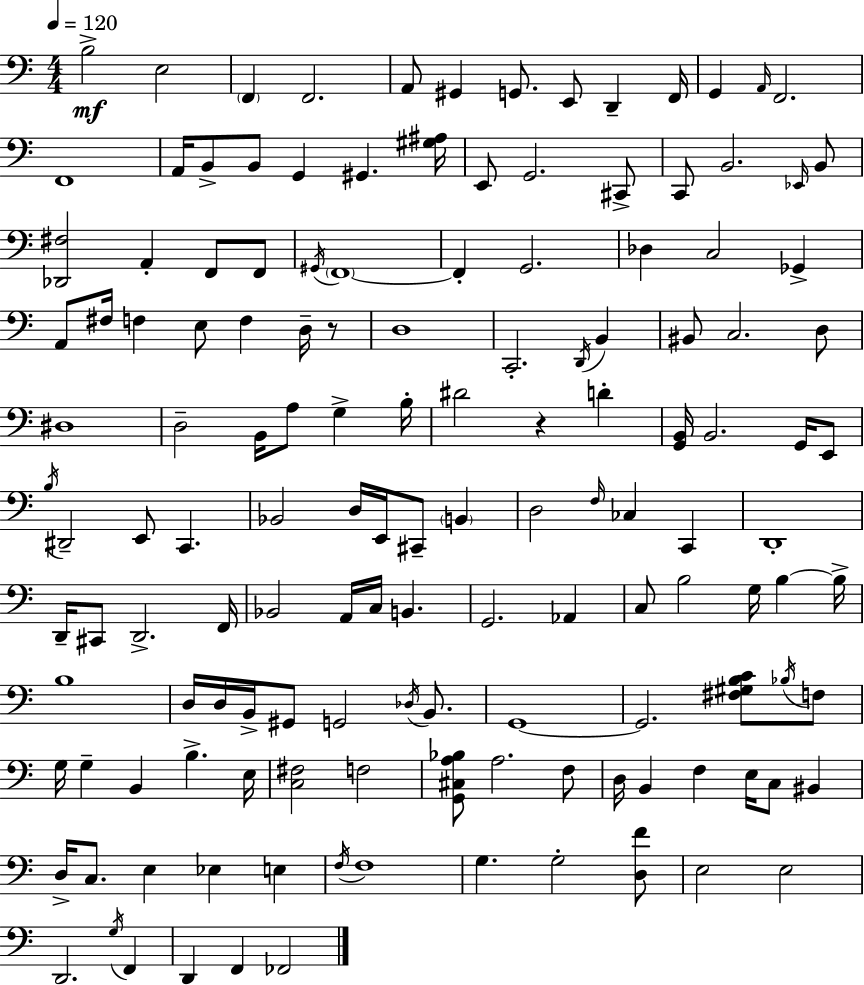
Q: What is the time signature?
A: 4/4